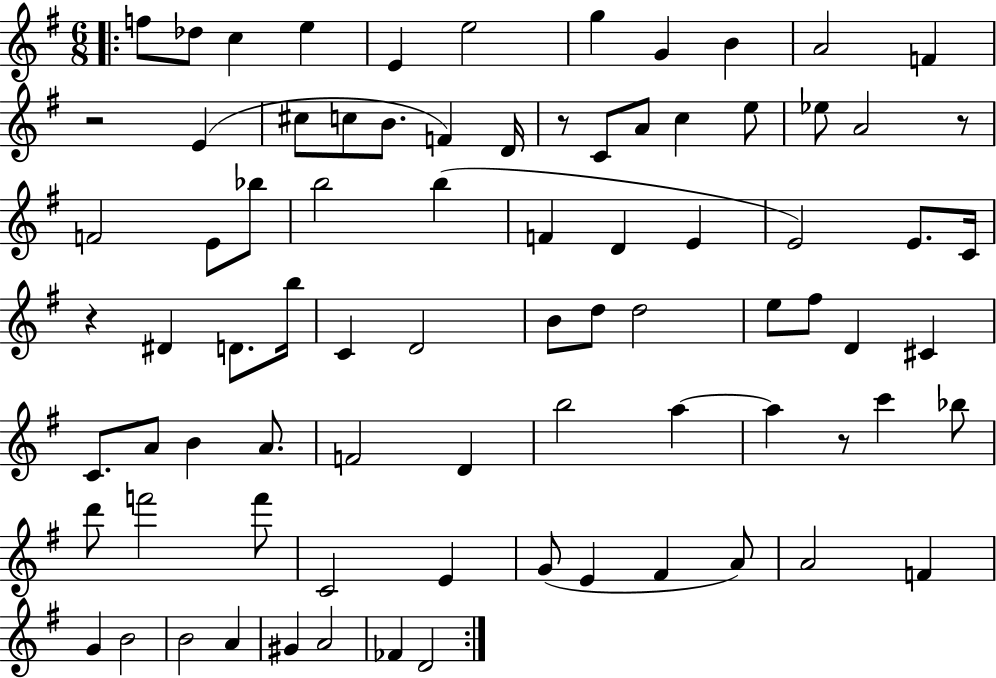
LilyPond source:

{
  \clef treble
  \numericTimeSignature
  \time 6/8
  \key g \major
  \repeat volta 2 { \bar ".|:" f''8 des''8 c''4 e''4 | e'4 e''2 | g''4 g'4 b'4 | a'2 f'4 | \break r2 e'4( | cis''8 c''8 b'8. f'4) d'16 | r8 c'8 a'8 c''4 e''8 | ees''8 a'2 r8 | \break f'2 e'8 bes''8 | b''2 b''4( | f'4 d'4 e'4 | e'2) e'8. c'16 | \break r4 dis'4 d'8. b''16 | c'4 d'2 | b'8 d''8 d''2 | e''8 fis''8 d'4 cis'4 | \break c'8. a'8 b'4 a'8. | f'2 d'4 | b''2 a''4~ | a''4 r8 c'''4 bes''8 | \break d'''8 f'''2 f'''8 | c'2 e'4 | g'8( e'4 fis'4 a'8) | a'2 f'4 | \break g'4 b'2 | b'2 a'4 | gis'4 a'2 | fes'4 d'2 | \break }
}